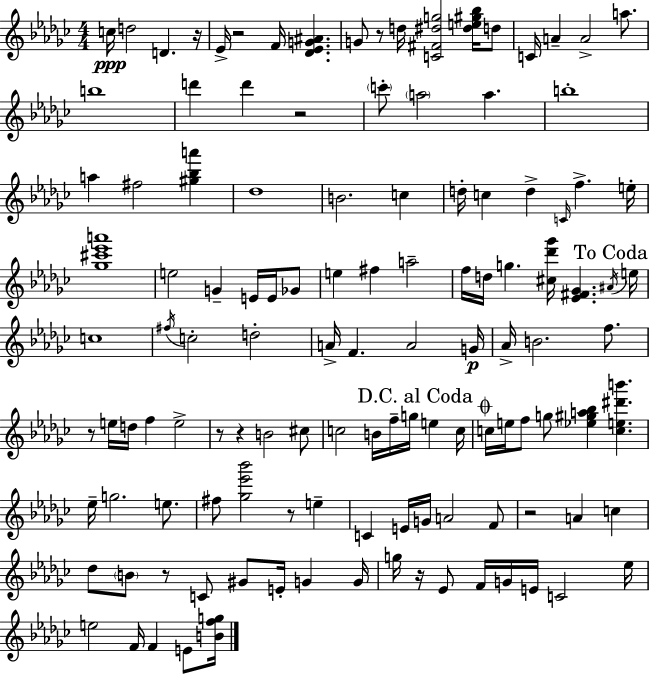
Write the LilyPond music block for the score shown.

{
  \clef treble
  \numericTimeSignature
  \time 4/4
  \key ees \minor
  c''16\ppp d''2 d'4. r16 | ees'16-> r2 f'16 <des' ees' g' ais'>4. | g'8 r8 d''16 <c' fis' dis'' g''>2 <dis'' e'' gis'' bes''>16 d''8 | c'16 a'4-- a'2-> a''8. | \break b''1 | d'''4 d'''4 r2 | \parenthesize c'''8-. \parenthesize a''2 a''4. | b''1-. | \break a''4 fis''2 <gis'' bes'' a'''>4 | des''1 | b'2. c''4 | d''16-. c''4 d''4-> \grace { c'16 } f''4.-> e''16-. | \break <ges'' cis''' ees''' a'''>1 | e''2 g'4-- e'16 e'16 ges'8 | e''4 fis''4 a''2-- | f''16 d''16 g''4. <cis'' des''' ges'''>16 <ees' fis' ges'>4. \acciaccatura { ais'16 } e''16 | \break \once \override Score.RehearsalMark.break-visibility = #begin-of-line-invisible \once \override Score.RehearsalMark.self-alignment-X = #RIGHT \mark "To Coda" c''1 | \acciaccatura { fis''16 } c''2-. d''2-. | a'16-> f'4. a'2 g'16\p | aes'16-> b'2. f''8. | \break r8 e''16 d''16 f''4 e''2-> | r8 r4 b'2 cis''8 | c''2 b'16 f''16-- g''16 e''4 c''16 | \once \override Score.RehearsalMark.break-visibility = #begin-of-line-invisible \once \override Score.RehearsalMark.self-alignment-X = #RIGHT \mark "D.C. al Coda" <>^\markup { \musicglyph "scripts.coda" } c''16 e''16 f''8 g''8 <ees'' gis'' a'' bes''>4 <c'' e'' dis''' b'''>4. | \break ees''16-- g''2. e''8. | fis''8 <ges'' ees''' bes'''>2 r8 e''4-- | c'4 e'16 g'16 a'2 f'8 | r2 a'4 c''4 | \break des''8 \parenthesize b'8 r8 c'8 gis'8 e'16-. g'4 g'16 | g''16 r16 ees'8 f'16 g'16 e'16 c'2 ees''16 | e''2 f'16 f'4 e'8 <b' f'' g''>16 | \bar "|."
}